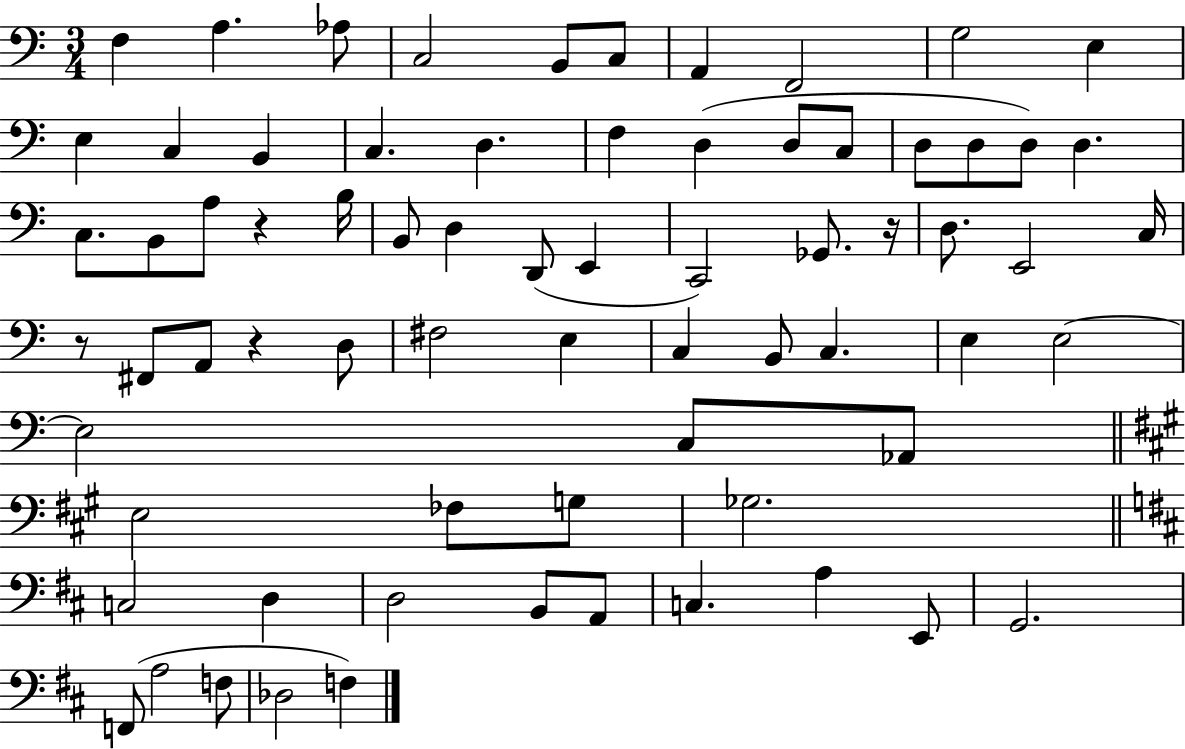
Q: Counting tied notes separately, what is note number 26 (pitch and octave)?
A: A3